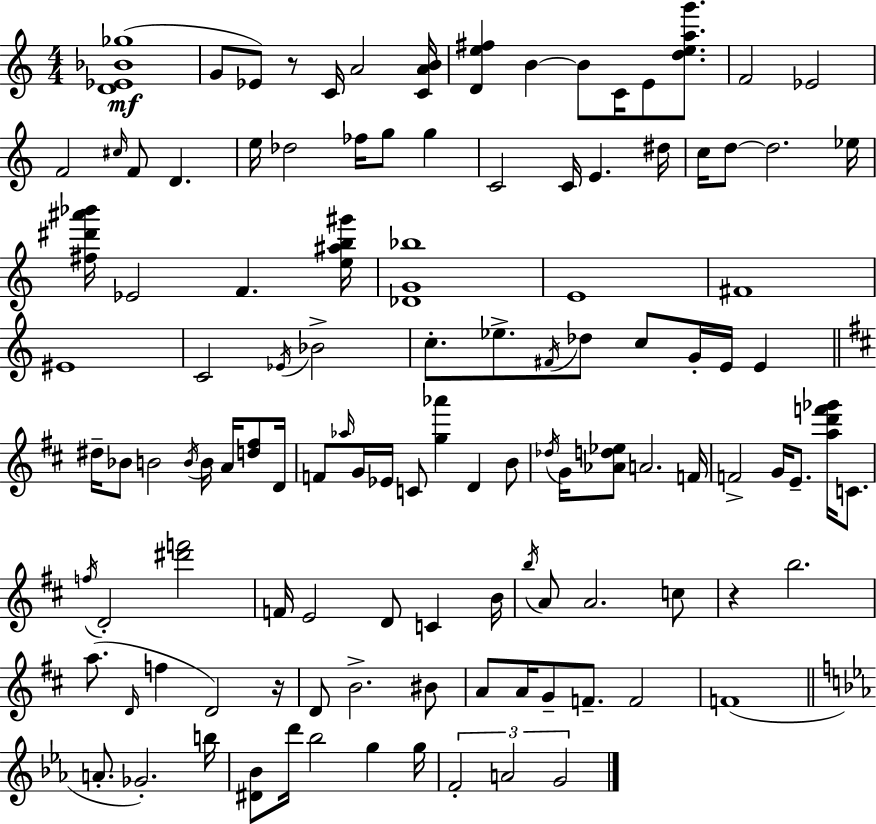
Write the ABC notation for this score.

X:1
T:
M:4/4
L:1/8
K:C
(!mf![D_E_B_g]8 | G _E) z C/2 A4 [CAB]/2 | [De^f]2 B2- B C/2 E [deag']3/2 | F4 _E4 |
F4 {^c/2} F D3 | e/2 _d4 _f/2 g g2 | C4 C/2 E3 ^d/2 | c/2 d- d6 _e/2 |
[^f^d'^a'_b']/2 _E4 =F3 [=e^a=b^g']/2 | [_DG_b]8 | E8 | ^F8 |
^E8 | C4 {/_E/2} !accent!_B4 | .c3/2 !accent!_e3/2 {/^F/2} _d c .G/2 =E/2 =E2 ||
K:D
!tenuto!^d/2 _B =B4 {/=B/2} =B/2 A/2 [=df] =D/2 | =F {_a/2} G/2 _E/2 =C [g_a']2 D2 B | {/_d/2} G/2 [_A=d_e] =A6 =F/2 | !accent!=F4 G/2 !tenuto!E3/2 [ad'=f'_g']/2 =C3/2 |
{/=f/2} .D4 [^d'=f']4 | =F/2 E4 D =C2 B/2 | {/b/2} A A6 =c | z2 b6 |
(a3/2 {D/2} =f2 D4) z/2 | D !accent!B6 ^B | A A/2 !tenuto!G !tenuto!=F3/2 =F4 | (=F8 ||
K:Cm
.=A3/2 ._G6) =b/2 | [^DB] =d'/2 b4 g2 g/2 | (3.F4 =A4 G4 |]